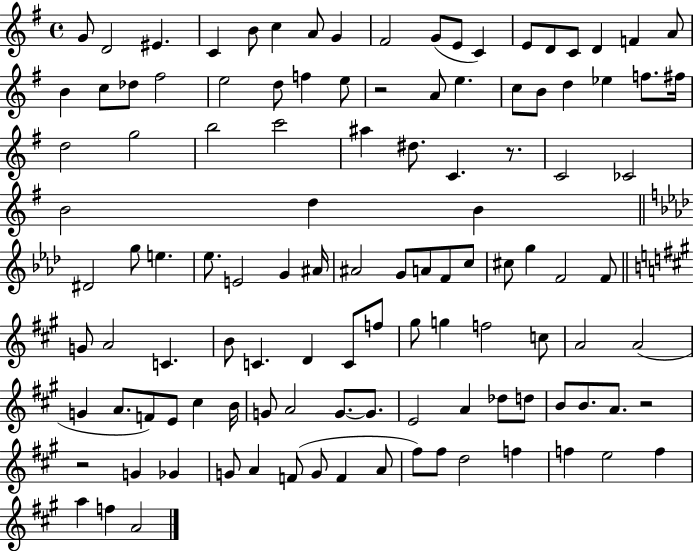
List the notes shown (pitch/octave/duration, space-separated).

G4/e D4/h E#4/q. C4/q B4/e C5/q A4/e G4/q F#4/h G4/e E4/e C4/q E4/e D4/e C4/e D4/q F4/q A4/e B4/q C5/e Db5/e F#5/h E5/h D5/e F5/q E5/e R/h A4/e E5/q. C5/e B4/e D5/q Eb5/q F5/e. F#5/s D5/h G5/h B5/h C6/h A#5/q D#5/e. C4/q. R/e. C4/h Cb4/h B4/h D5/q B4/q D#4/h G5/e E5/q. Eb5/e. E4/h G4/q A#4/s A#4/h G4/e A4/e F4/e C5/e C#5/e G5/q F4/h F4/e G4/e A4/h C4/q. B4/e C4/q. D4/q C4/e F5/e G#5/e G5/q F5/h C5/e A4/h A4/h G4/q A4/e. F4/e E4/e C#5/q B4/s G4/e A4/h G4/e. G4/e. E4/h A4/q Db5/e D5/e B4/e B4/e. A4/e. R/h R/h G4/q Gb4/q G4/e A4/q F4/e G4/e F4/q A4/e F#5/e F#5/e D5/h F5/q F5/q E5/h F5/q A5/q F5/q A4/h